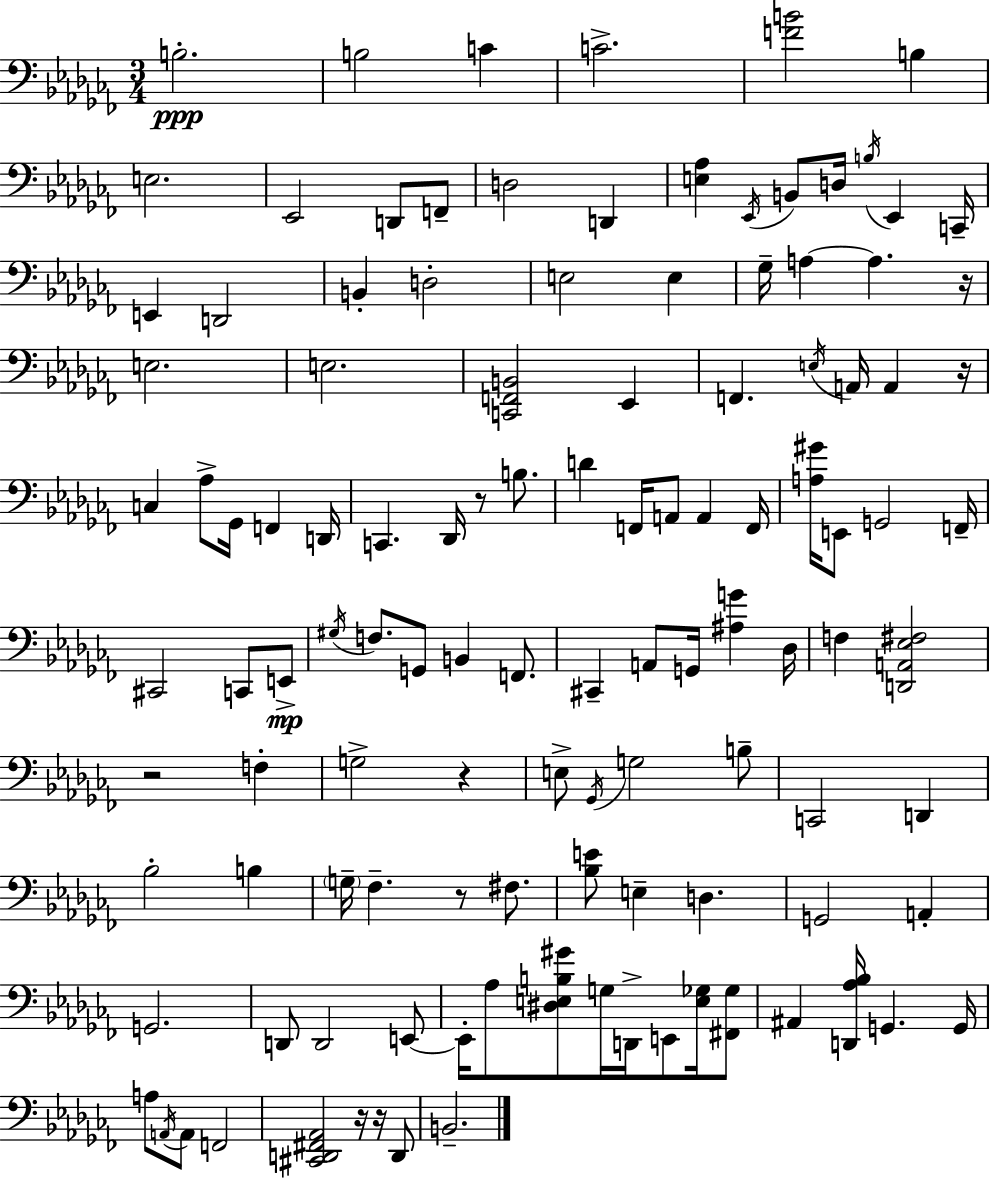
{
  \clef bass
  \numericTimeSignature
  \time 3/4
  \key aes \minor
  b2.-.\ppp | b2 c'4 | c'2.-> | <f' b'>2 b4 | \break e2. | ees,2 d,8 f,8-- | d2 d,4 | <e aes>4 \acciaccatura { ees,16 } b,8 d16 \acciaccatura { b16 } ees,4 c,16-- | \break e,4 d,2 | b,4-. d2-. | e2 e4 | ges16-- a4~ a4. r16 | \break e2. | e2. | <c, f, b,>2 ees,4 | f,4. \acciaccatura { e16 } a,16 a,4 r16 | \break c4 aes8-> ges,16 f,4 d,16 | c,4. des,16 r8 b8. | d'4 f,16 a,8 a,4 f,16 | <a gis'>16 e,8 g,2 f,16-- | \break cis,2 c,8 e,8->\mp | \acciaccatura { gis16 } f8. g,8 b,4 f,8. | cis,4-- a,8 g,16 <ais g'>4 des16 | f4 <d, a, ees fis>2 | \break r2 f4-. | g2-> r4 | e8-> \acciaccatura { ges,16 } g2 b8-- | c,2 d,4 | \break bes2-. b4 | \parenthesize g16-- fes4.-- r8 fis8. | <bes e'>8 e4-- d4. | g,2 a,4-. | \break g,2. | d,8 d,2 e,8~ | e,16-. aes8 <dis e b gis'>8 g16 d,16-> e,8 <e ges>16 <fis, ges>8 | ais,4 <d, aes bes>16 g,4. g,16 | \break a8 \acciaccatura { a,16 } a,8 f,2 | <cis, d, fis, aes,>2 r16 r16 d,8 | b,2.-- | \bar "|."
}